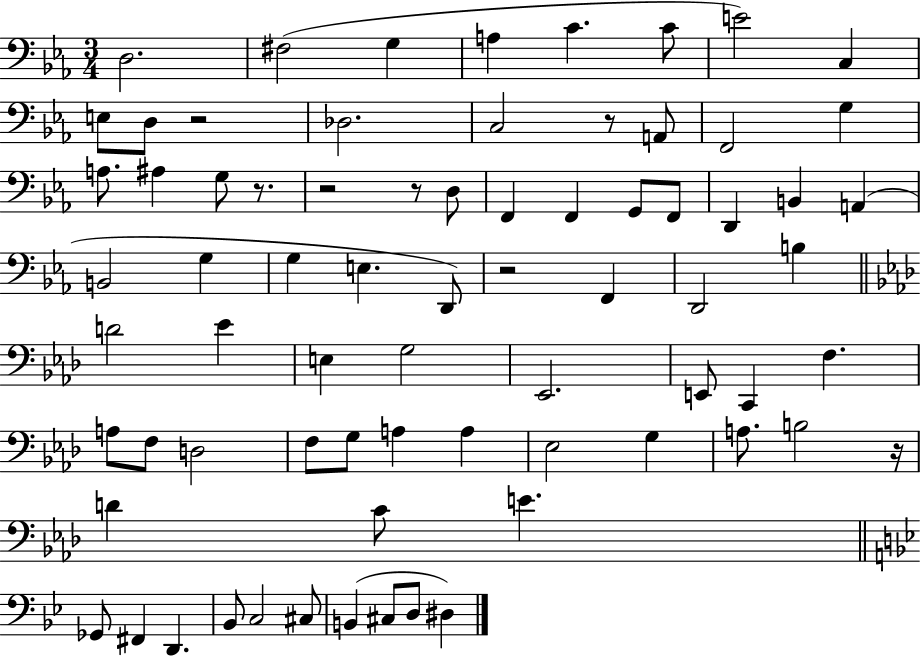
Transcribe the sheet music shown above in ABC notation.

X:1
T:
M:3/4
L:1/8
K:Eb clef=bass
D,6 | (^F,4 G,2 | =A,2 C3 C | =E4) C,2 |
=E, D, z4 | _D,6 | C,4 z =A,, | F,,4 G,2 |
=A,3/2 ^A,2 G, z3/2 | z4 z D, | F,,2 F,,2 G,, F,, | D,,2 =B,,2 (=A,,2 |
=B,,4 G,2 | G,2 =E,3 D,,) | z4 F,,2 | D,,4 =B,2 ||
K:Fm clef=bass
=D4 E2 | =E,2 G,4 | E,,6 | =E,, C,,2 F,3 |
=A, F, =D,4 | F, G, =A,2 =A,2 | E,4 G,2 | =A,3/2 =B,4 z/2 |
=D2 C =E3 ||
K:Bb clef=bass
_G,, ^F,,2 D,,3 | B,, C,4 ^C, | (=B,,2 ^C, D, ^D,2) |]